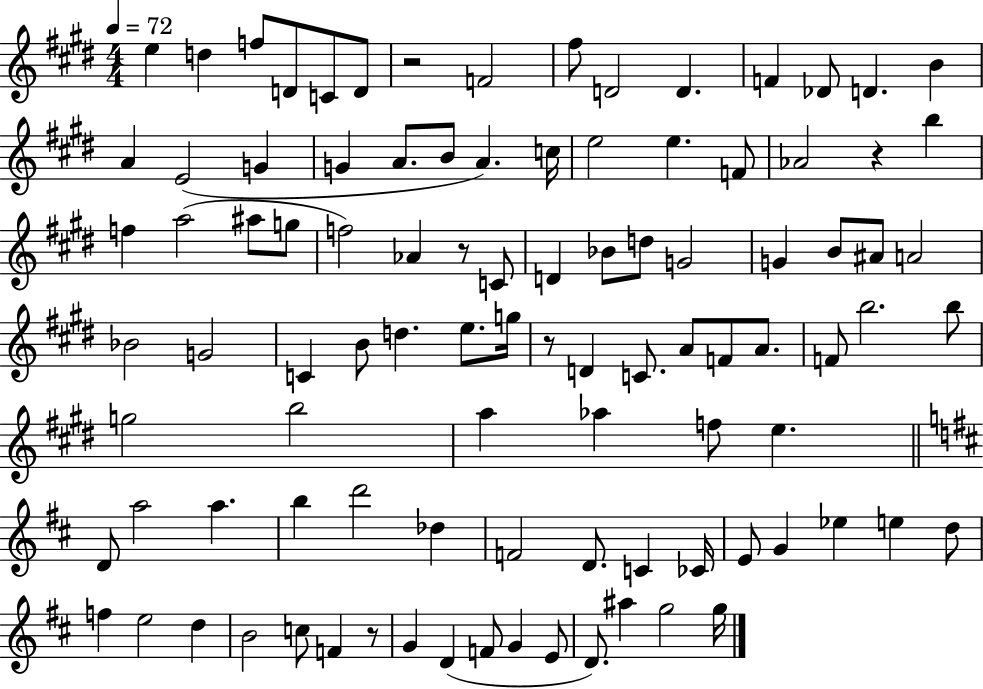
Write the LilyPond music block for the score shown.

{
  \clef treble
  \numericTimeSignature
  \time 4/4
  \key e \major
  \tempo 4 = 72
  e''4 d''4 f''8 d'8 c'8 d'8 | r2 f'2 | fis''8 d'2 d'4. | f'4 des'8 d'4. b'4 | \break a'4 e'2( g'4 | g'4 a'8. b'8 a'4.) c''16 | e''2 e''4. f'8 | aes'2 r4 b''4 | \break f''4 a''2( ais''8 g''8 | f''2) aes'4 r8 c'8 | d'4 bes'8 d''8 g'2 | g'4 b'8 ais'8 a'2 | \break bes'2 g'2 | c'4 b'8 d''4. e''8. g''16 | r8 d'4 c'8. a'8 f'8 a'8. | f'8 b''2. b''8 | \break g''2 b''2 | a''4 aes''4 f''8 e''4. | \bar "||" \break \key b \minor d'8 a''2 a''4. | b''4 d'''2 des''4 | f'2 d'8. c'4 ces'16 | e'8 g'4 ees''4 e''4 d''8 | \break f''4 e''2 d''4 | b'2 c''8 f'4 r8 | g'4 d'4( f'8 g'4 e'8 | d'8.) ais''4 g''2 g''16 | \break \bar "|."
}